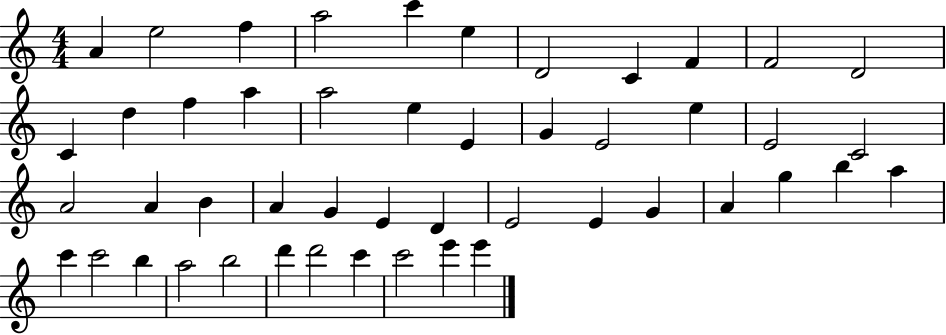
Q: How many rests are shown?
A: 0